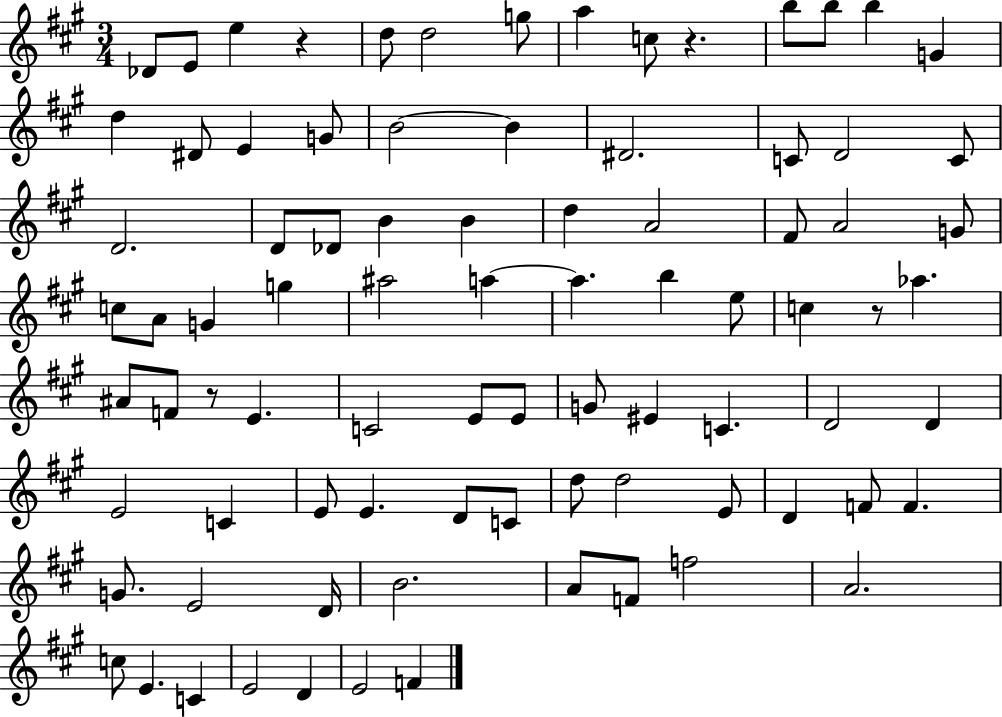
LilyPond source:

{
  \clef treble
  \numericTimeSignature
  \time 3/4
  \key a \major
  des'8 e'8 e''4 r4 | d''8 d''2 g''8 | a''4 c''8 r4. | b''8 b''8 b''4 g'4 | \break d''4 dis'8 e'4 g'8 | b'2~ b'4 | dis'2. | c'8 d'2 c'8 | \break d'2. | d'8 des'8 b'4 b'4 | d''4 a'2 | fis'8 a'2 g'8 | \break c''8 a'8 g'4 g''4 | ais''2 a''4~ | a''4. b''4 e''8 | c''4 r8 aes''4. | \break ais'8 f'8 r8 e'4. | c'2 e'8 e'8 | g'8 eis'4 c'4. | d'2 d'4 | \break e'2 c'4 | e'8 e'4. d'8 c'8 | d''8 d''2 e'8 | d'4 f'8 f'4. | \break g'8. e'2 d'16 | b'2. | a'8 f'8 f''2 | a'2. | \break c''8 e'4. c'4 | e'2 d'4 | e'2 f'4 | \bar "|."
}